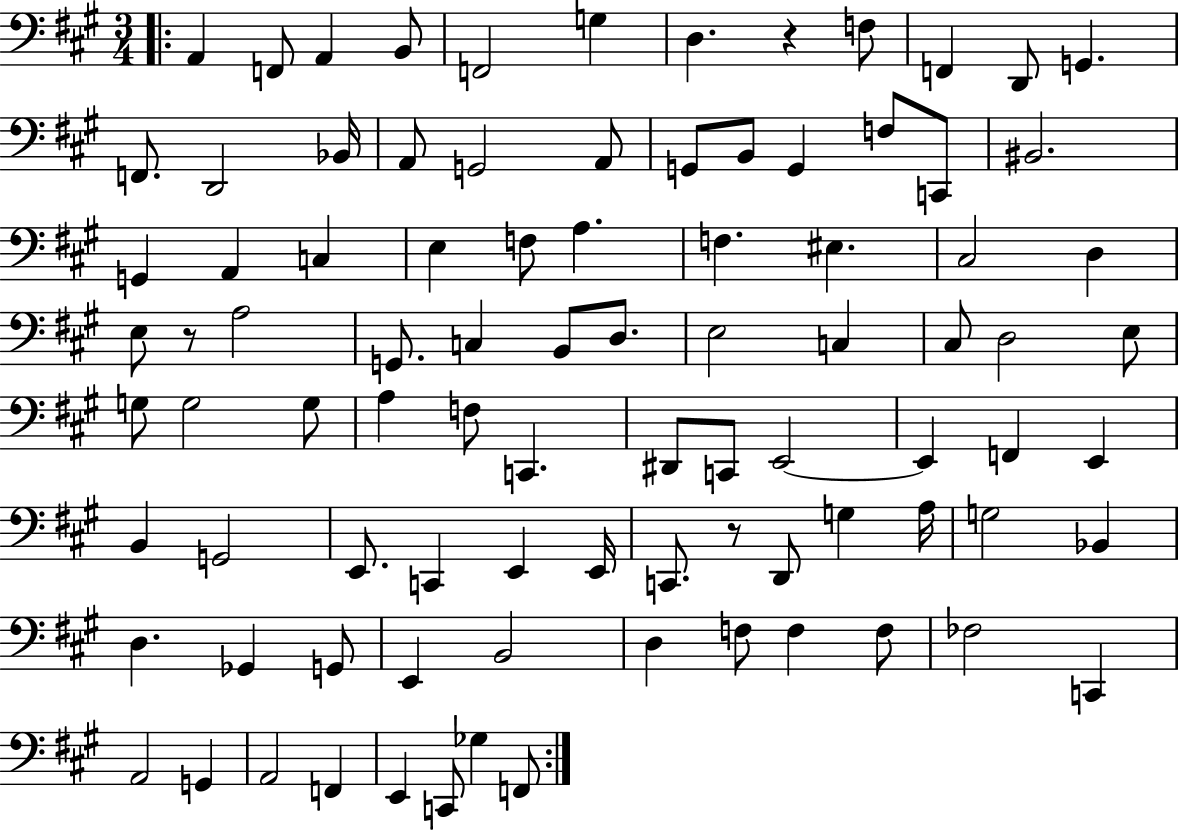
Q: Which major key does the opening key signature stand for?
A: A major